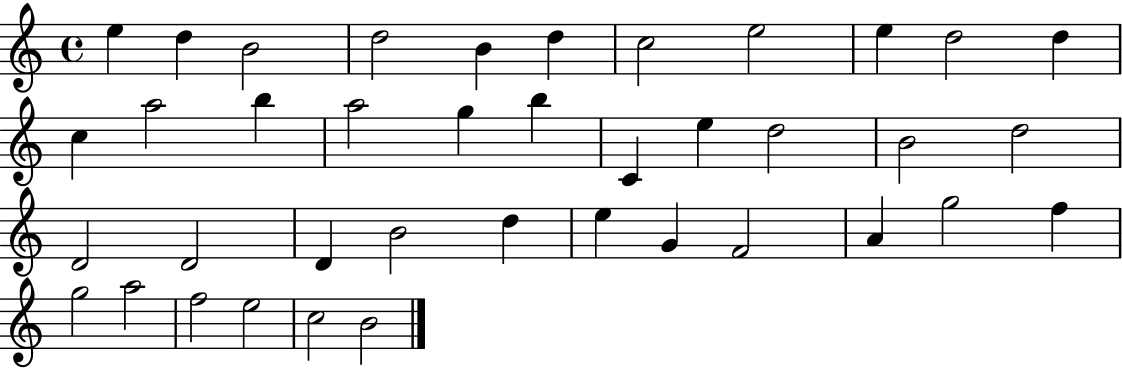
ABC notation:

X:1
T:
M:C
L:1/8
K:C
e2 d2 B4 | d4 B2 d2 | c4 e4 | e2 d4 d2 |
c2 a4 b2 | a4 g2 b2 | C2 e2 d4 | B4 d4 |
D4 D4 | D2 B4 d2 | e2 G2 F4 | A2 g4 f2 |
g4 a4 | f4 e4 | c4 B4 |]